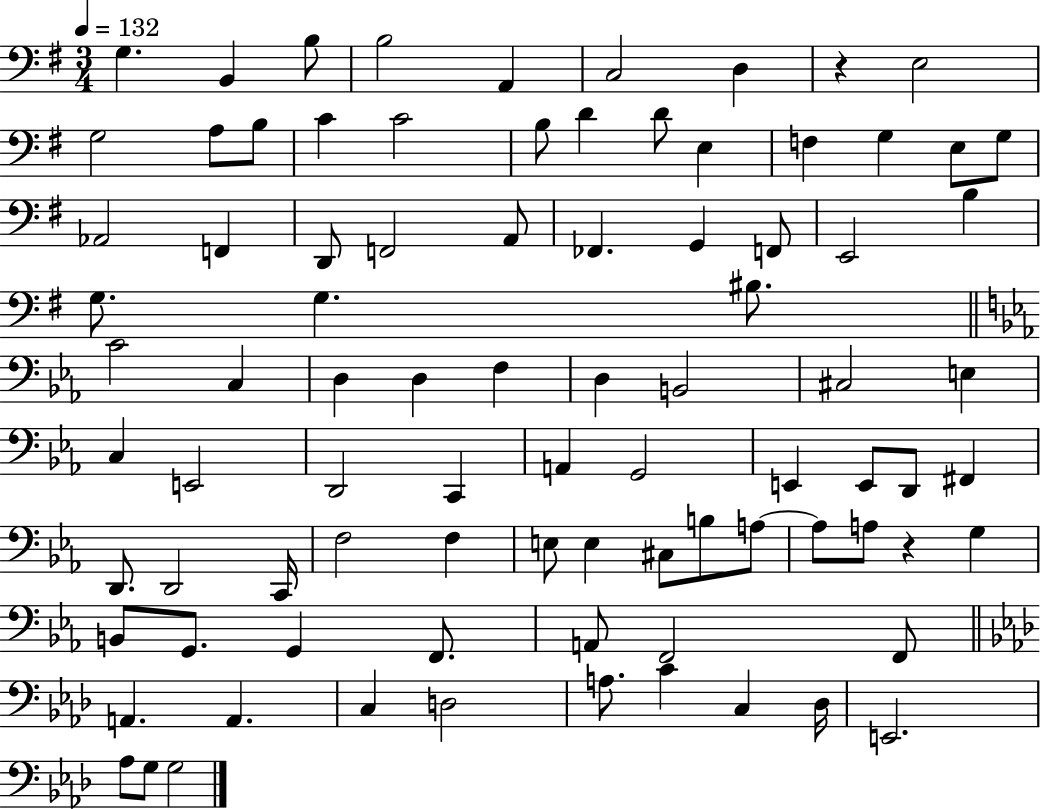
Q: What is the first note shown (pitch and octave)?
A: G3